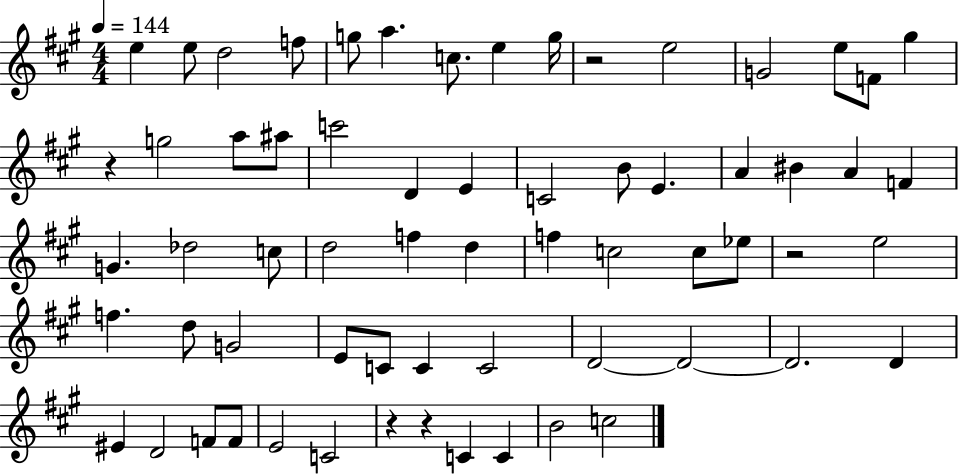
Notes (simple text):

E5/q E5/e D5/h F5/e G5/e A5/q. C5/e. E5/q G5/s R/h E5/h G4/h E5/e F4/e G#5/q R/q G5/h A5/e A#5/e C6/h D4/q E4/q C4/h B4/e E4/q. A4/q B#4/q A4/q F4/q G4/q. Db5/h C5/e D5/h F5/q D5/q F5/q C5/h C5/e Eb5/e R/h E5/h F5/q. D5/e G4/h E4/e C4/e C4/q C4/h D4/h D4/h D4/h. D4/q E#4/q D4/h F4/e F4/e E4/h C4/h R/q R/q C4/q C4/q B4/h C5/h